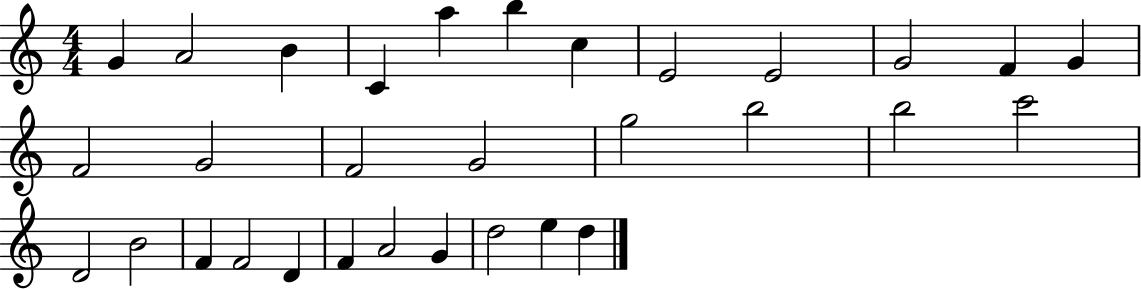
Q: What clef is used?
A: treble